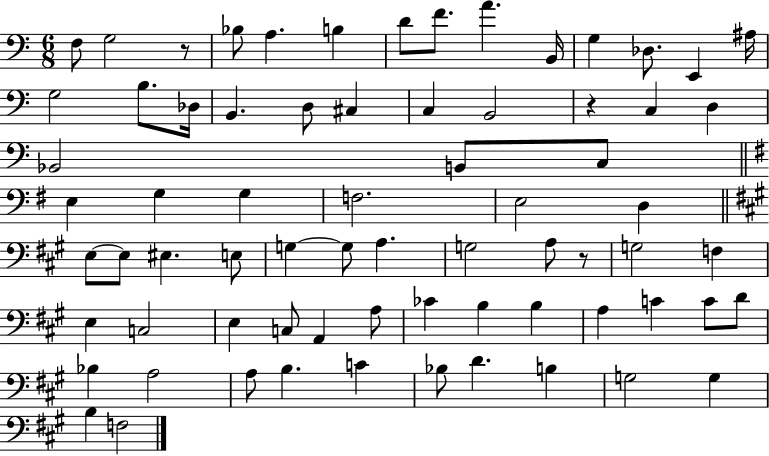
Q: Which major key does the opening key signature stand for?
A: C major